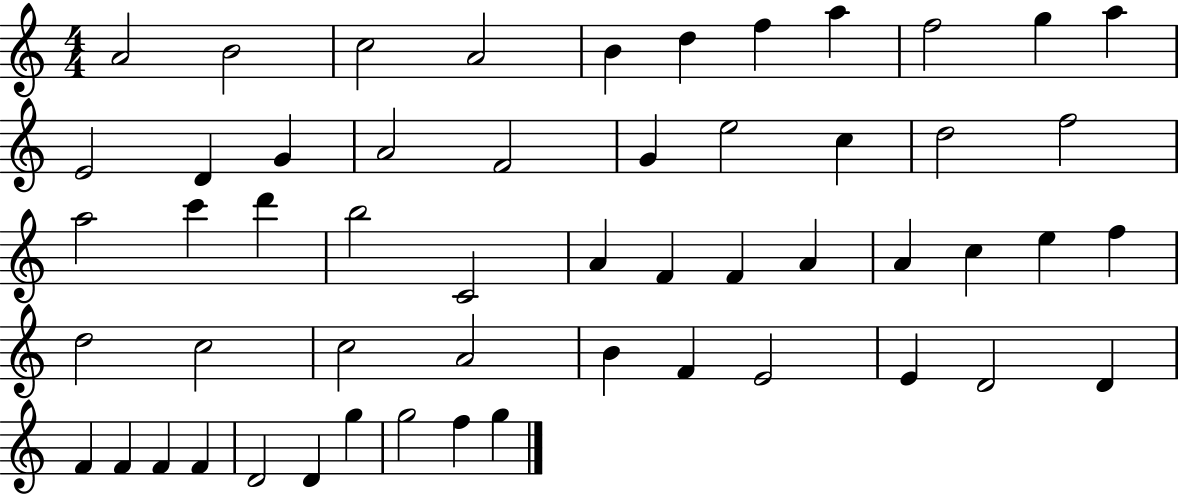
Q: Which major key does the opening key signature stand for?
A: C major